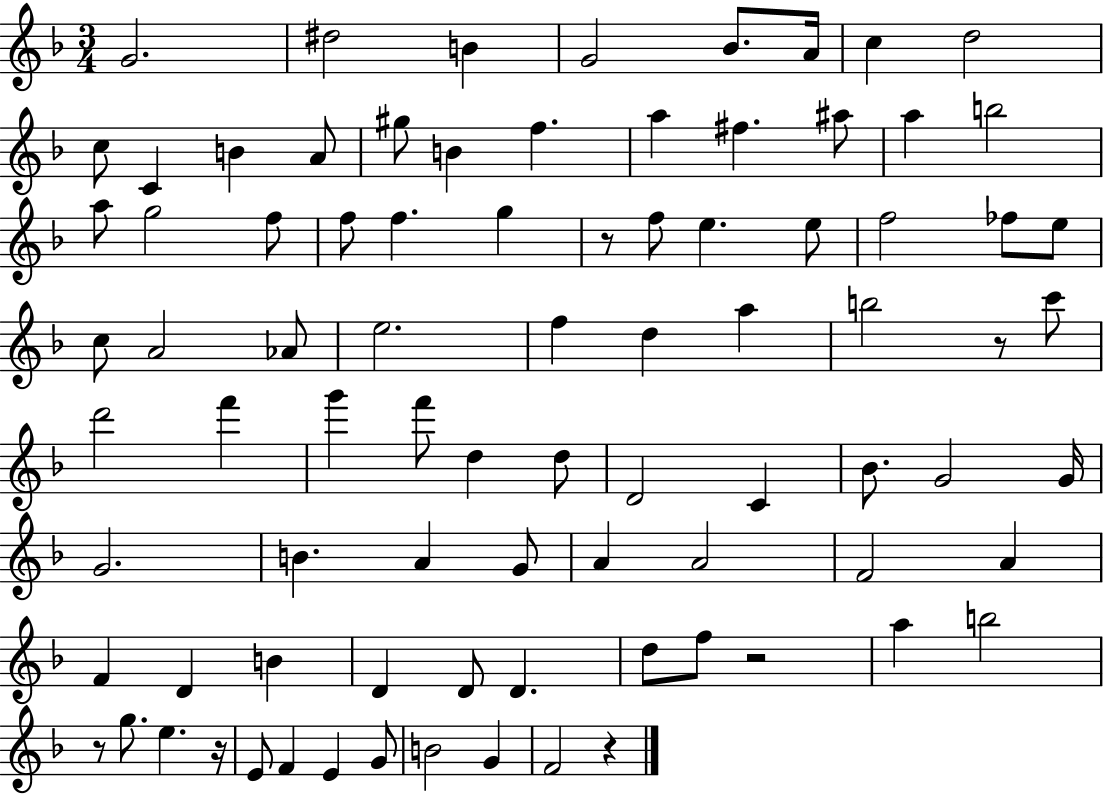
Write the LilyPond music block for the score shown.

{
  \clef treble
  \numericTimeSignature
  \time 3/4
  \key f \major
  g'2. | dis''2 b'4 | g'2 bes'8. a'16 | c''4 d''2 | \break c''8 c'4 b'4 a'8 | gis''8 b'4 f''4. | a''4 fis''4. ais''8 | a''4 b''2 | \break a''8 g''2 f''8 | f''8 f''4. g''4 | r8 f''8 e''4. e''8 | f''2 fes''8 e''8 | \break c''8 a'2 aes'8 | e''2. | f''4 d''4 a''4 | b''2 r8 c'''8 | \break d'''2 f'''4 | g'''4 f'''8 d''4 d''8 | d'2 c'4 | bes'8. g'2 g'16 | \break g'2. | b'4. a'4 g'8 | a'4 a'2 | f'2 a'4 | \break f'4 d'4 b'4 | d'4 d'8 d'4. | d''8 f''8 r2 | a''4 b''2 | \break r8 g''8. e''4. r16 | e'8 f'4 e'4 g'8 | b'2 g'4 | f'2 r4 | \break \bar "|."
}